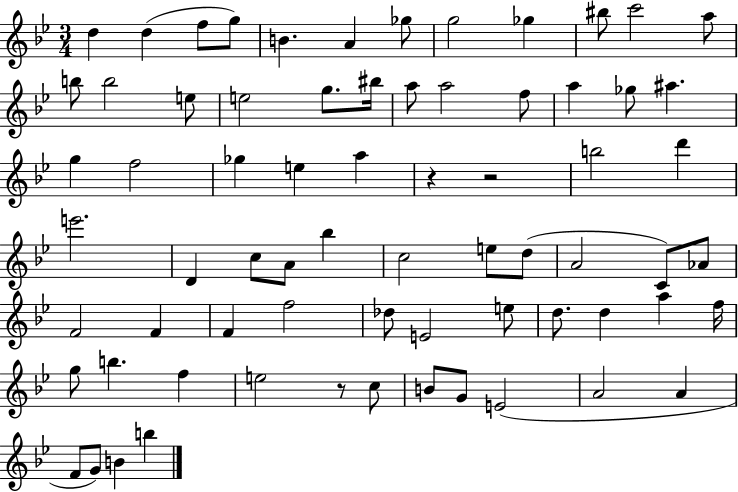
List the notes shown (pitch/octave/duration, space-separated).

D5/q D5/q F5/e G5/e B4/q. A4/q Gb5/e G5/h Gb5/q B#5/e C6/h A5/e B5/e B5/h E5/e E5/h G5/e. B#5/s A5/e A5/h F5/e A5/q Gb5/e A#5/q. G5/q F5/h Gb5/q E5/q A5/q R/q R/h B5/h D6/q E6/h. D4/q C5/e A4/e Bb5/q C5/h E5/e D5/e A4/h C4/e Ab4/e F4/h F4/q F4/q F5/h Db5/e E4/h E5/e D5/e. D5/q A5/q F5/s G5/e B5/q. F5/q E5/h R/e C5/e B4/e G4/e E4/h A4/h A4/q F4/e G4/e B4/q B5/q